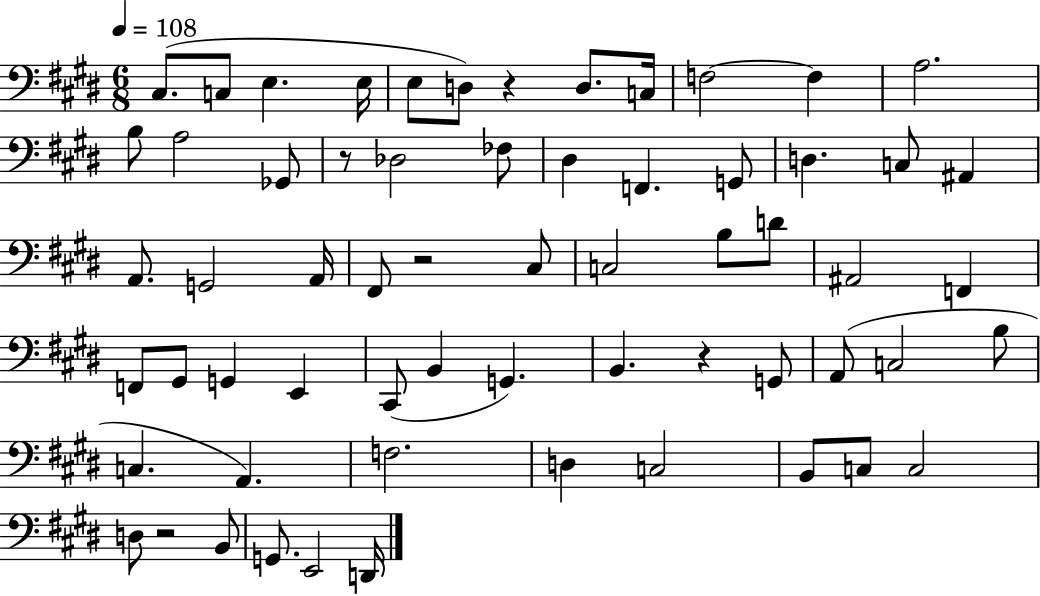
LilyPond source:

{
  \clef bass
  \numericTimeSignature
  \time 6/8
  \key e \major
  \tempo 4 = 108
  cis8.( c8 e4. e16 | e8 d8) r4 d8. c16 | f2~ f4 | a2. | \break b8 a2 ges,8 | r8 des2 fes8 | dis4 f,4. g,8 | d4. c8 ais,4 | \break a,8. g,2 a,16 | fis,8 r2 cis8 | c2 b8 d'8 | ais,2 f,4 | \break f,8 gis,8 g,4 e,4 | cis,8( b,4 g,4.) | b,4. r4 g,8 | a,8( c2 b8 | \break c4. a,4.) | f2. | d4 c2 | b,8 c8 c2 | \break d8 r2 b,8 | g,8. e,2 d,16 | \bar "|."
}